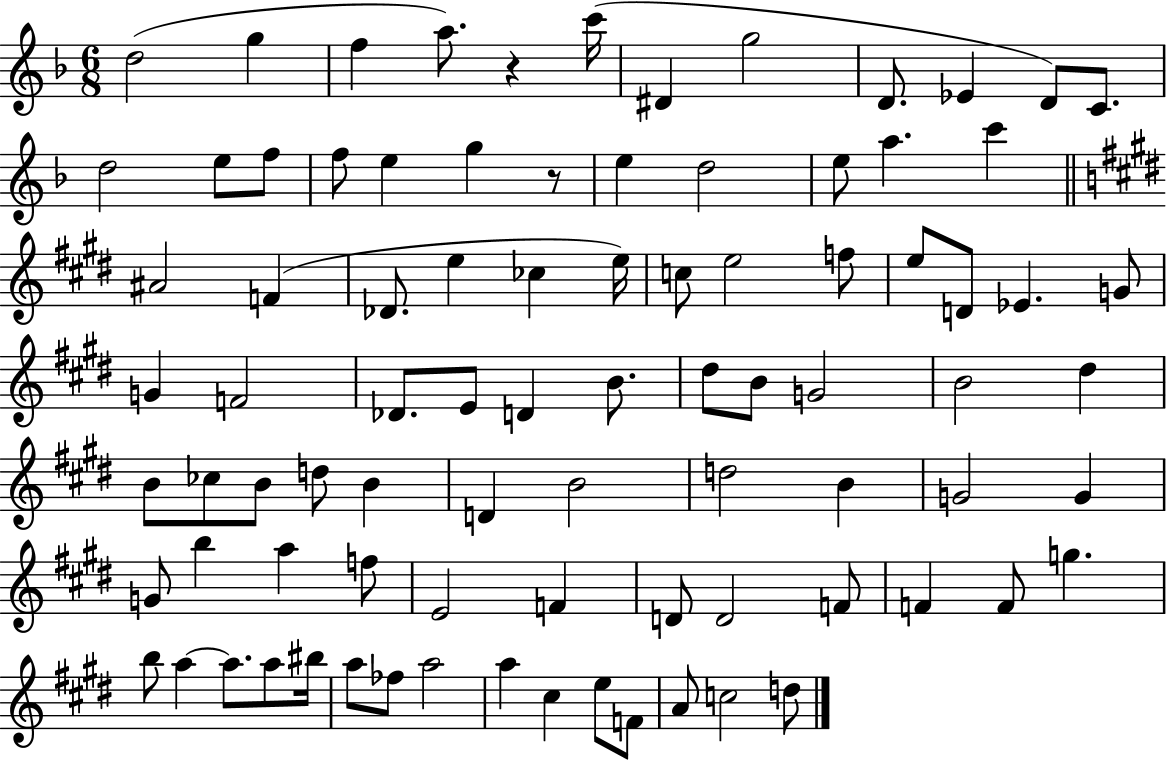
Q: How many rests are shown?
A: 2